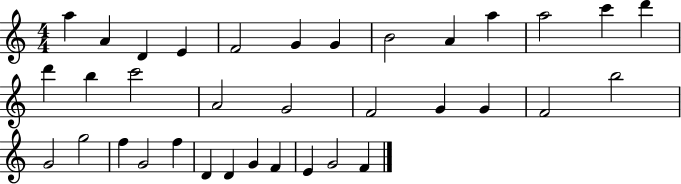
{
  \clef treble
  \numericTimeSignature
  \time 4/4
  \key c \major
  a''4 a'4 d'4 e'4 | f'2 g'4 g'4 | b'2 a'4 a''4 | a''2 c'''4 d'''4 | \break d'''4 b''4 c'''2 | a'2 g'2 | f'2 g'4 g'4 | f'2 b''2 | \break g'2 g''2 | f''4 g'2 f''4 | d'4 d'4 g'4 f'4 | e'4 g'2 f'4 | \break \bar "|."
}